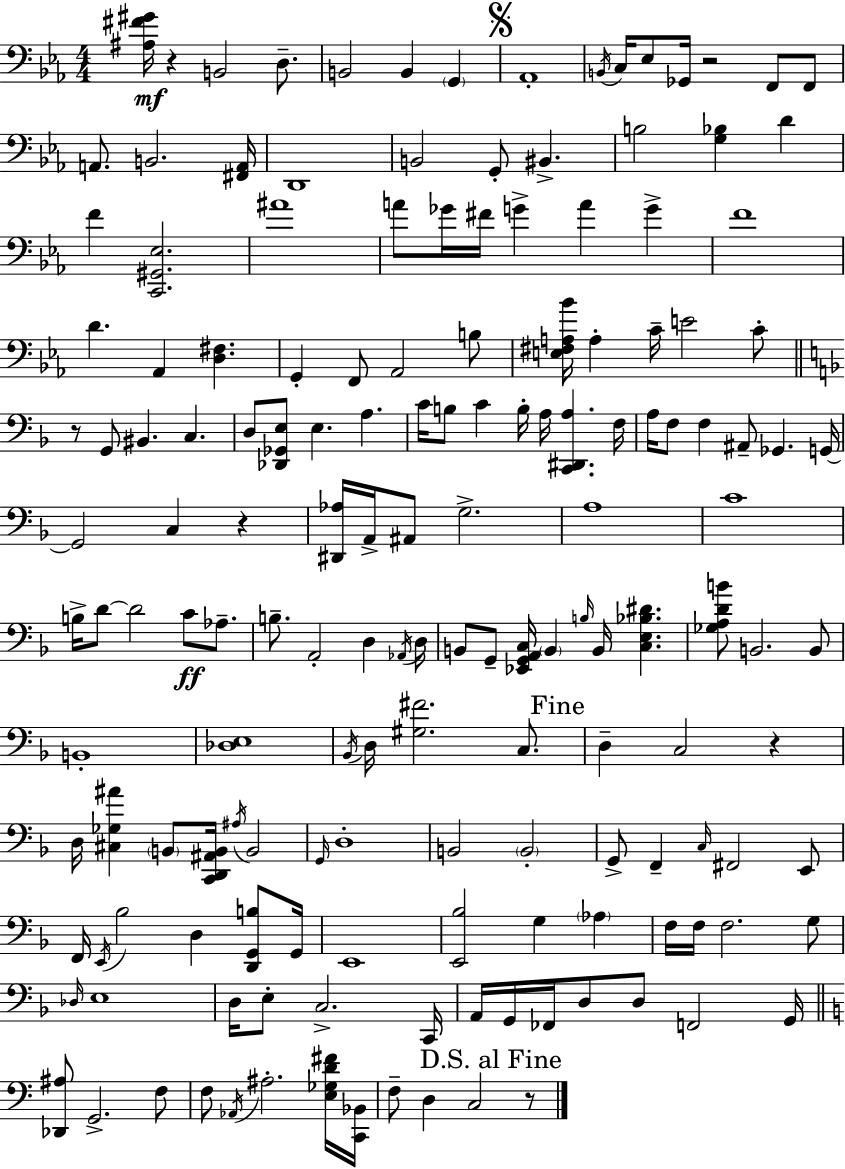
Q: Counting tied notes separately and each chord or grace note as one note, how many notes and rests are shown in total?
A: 160